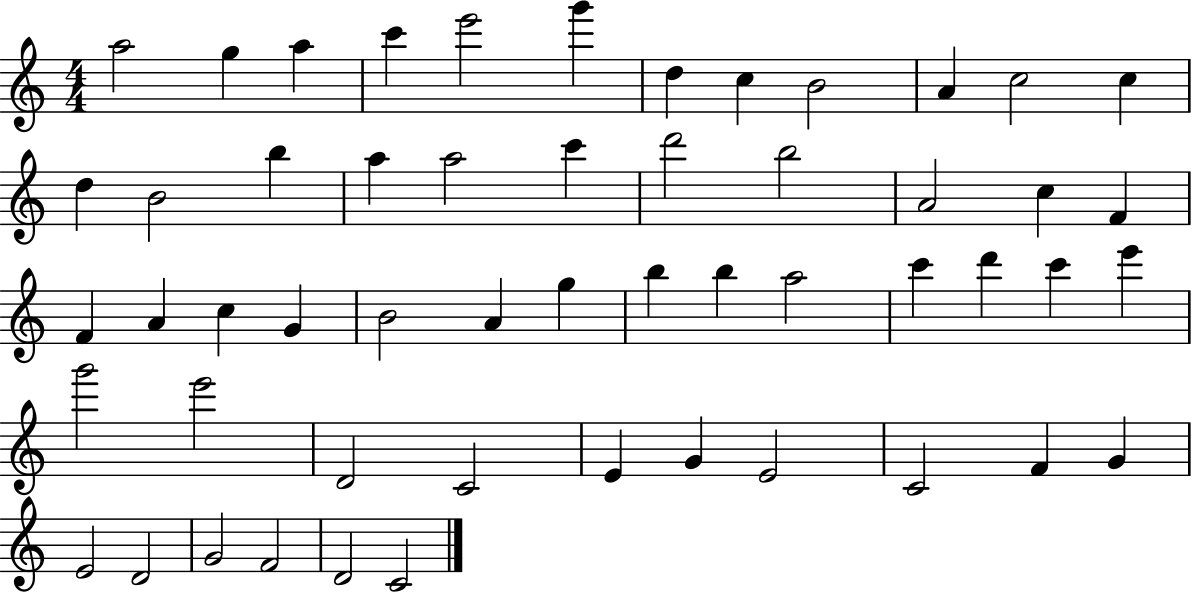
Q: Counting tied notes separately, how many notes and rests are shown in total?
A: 53